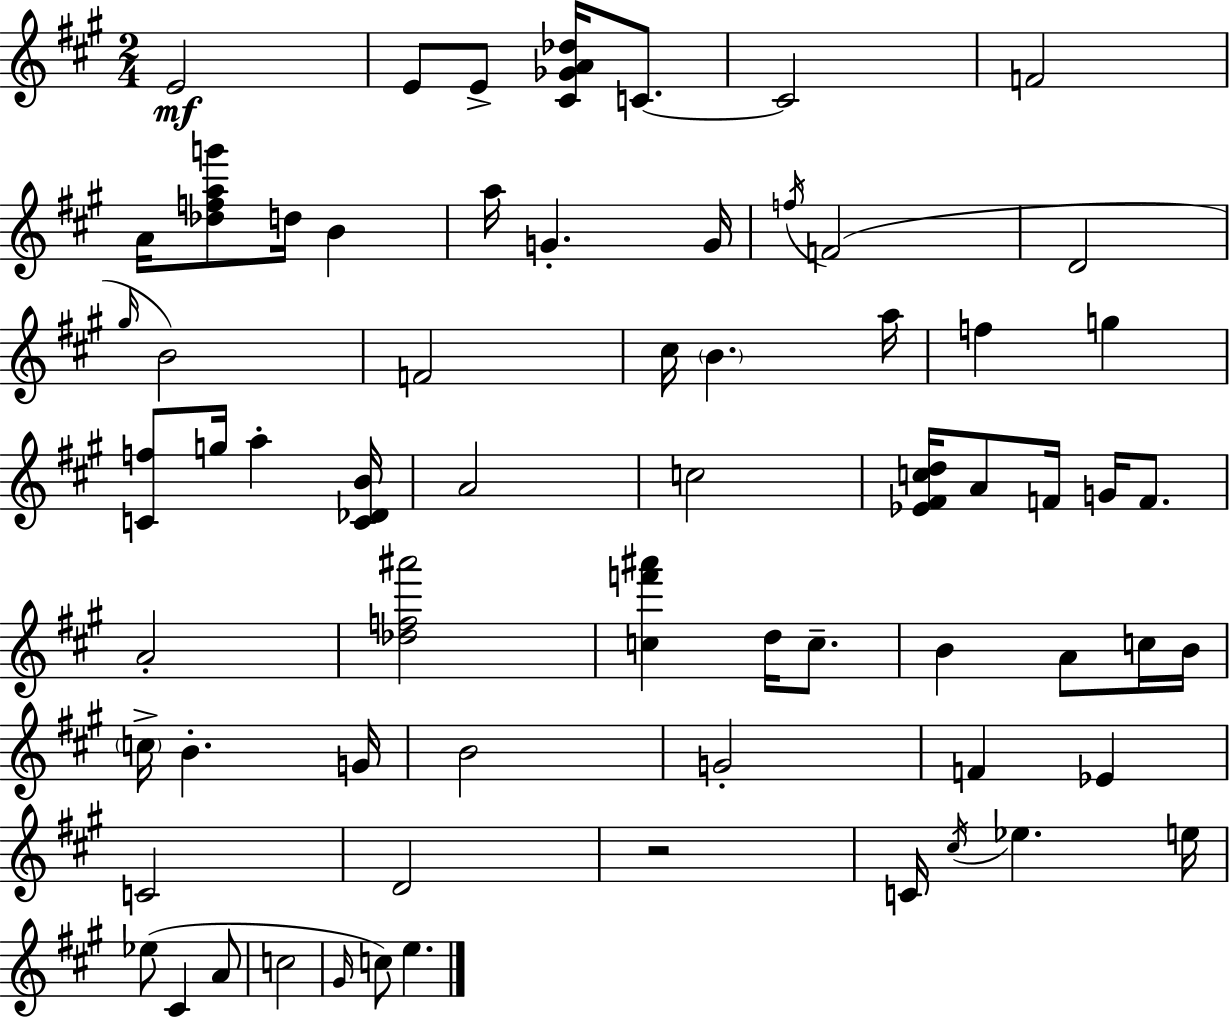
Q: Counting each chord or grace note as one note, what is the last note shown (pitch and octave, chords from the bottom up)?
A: E5